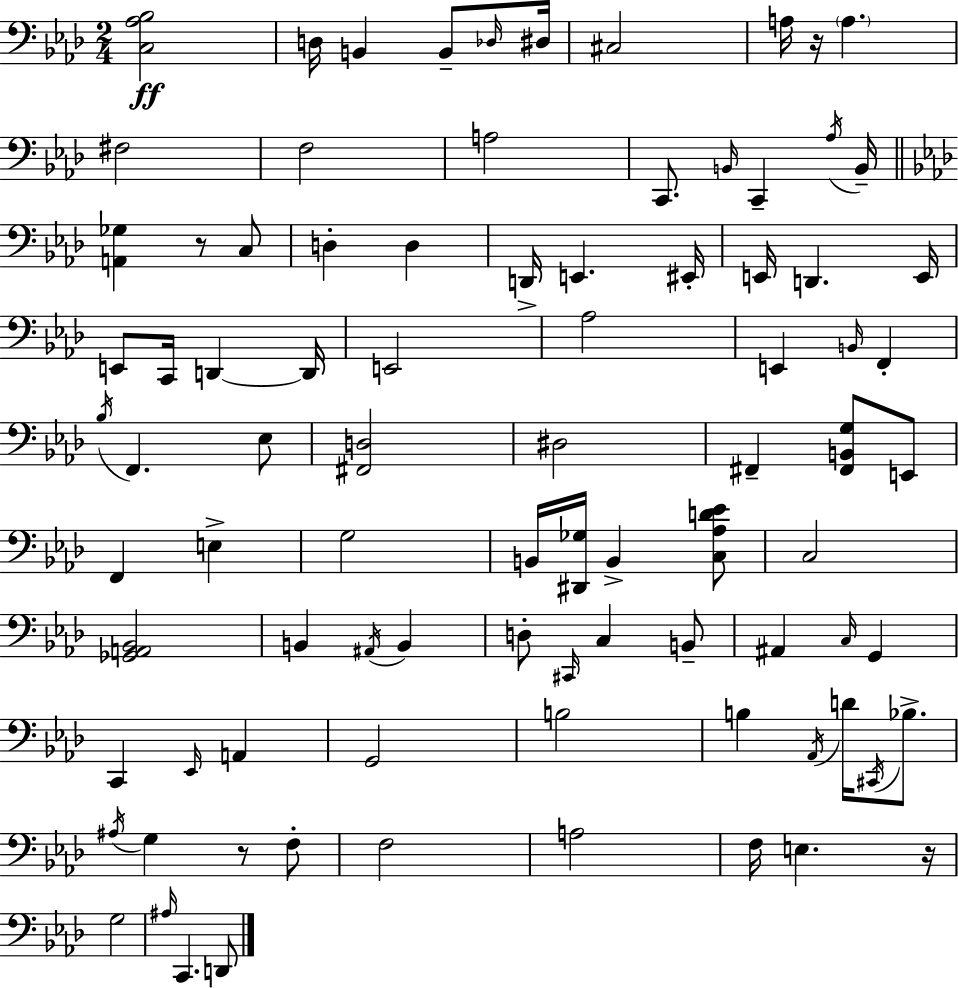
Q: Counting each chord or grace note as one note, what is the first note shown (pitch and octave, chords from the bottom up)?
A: [C3,Ab3,Bb3]